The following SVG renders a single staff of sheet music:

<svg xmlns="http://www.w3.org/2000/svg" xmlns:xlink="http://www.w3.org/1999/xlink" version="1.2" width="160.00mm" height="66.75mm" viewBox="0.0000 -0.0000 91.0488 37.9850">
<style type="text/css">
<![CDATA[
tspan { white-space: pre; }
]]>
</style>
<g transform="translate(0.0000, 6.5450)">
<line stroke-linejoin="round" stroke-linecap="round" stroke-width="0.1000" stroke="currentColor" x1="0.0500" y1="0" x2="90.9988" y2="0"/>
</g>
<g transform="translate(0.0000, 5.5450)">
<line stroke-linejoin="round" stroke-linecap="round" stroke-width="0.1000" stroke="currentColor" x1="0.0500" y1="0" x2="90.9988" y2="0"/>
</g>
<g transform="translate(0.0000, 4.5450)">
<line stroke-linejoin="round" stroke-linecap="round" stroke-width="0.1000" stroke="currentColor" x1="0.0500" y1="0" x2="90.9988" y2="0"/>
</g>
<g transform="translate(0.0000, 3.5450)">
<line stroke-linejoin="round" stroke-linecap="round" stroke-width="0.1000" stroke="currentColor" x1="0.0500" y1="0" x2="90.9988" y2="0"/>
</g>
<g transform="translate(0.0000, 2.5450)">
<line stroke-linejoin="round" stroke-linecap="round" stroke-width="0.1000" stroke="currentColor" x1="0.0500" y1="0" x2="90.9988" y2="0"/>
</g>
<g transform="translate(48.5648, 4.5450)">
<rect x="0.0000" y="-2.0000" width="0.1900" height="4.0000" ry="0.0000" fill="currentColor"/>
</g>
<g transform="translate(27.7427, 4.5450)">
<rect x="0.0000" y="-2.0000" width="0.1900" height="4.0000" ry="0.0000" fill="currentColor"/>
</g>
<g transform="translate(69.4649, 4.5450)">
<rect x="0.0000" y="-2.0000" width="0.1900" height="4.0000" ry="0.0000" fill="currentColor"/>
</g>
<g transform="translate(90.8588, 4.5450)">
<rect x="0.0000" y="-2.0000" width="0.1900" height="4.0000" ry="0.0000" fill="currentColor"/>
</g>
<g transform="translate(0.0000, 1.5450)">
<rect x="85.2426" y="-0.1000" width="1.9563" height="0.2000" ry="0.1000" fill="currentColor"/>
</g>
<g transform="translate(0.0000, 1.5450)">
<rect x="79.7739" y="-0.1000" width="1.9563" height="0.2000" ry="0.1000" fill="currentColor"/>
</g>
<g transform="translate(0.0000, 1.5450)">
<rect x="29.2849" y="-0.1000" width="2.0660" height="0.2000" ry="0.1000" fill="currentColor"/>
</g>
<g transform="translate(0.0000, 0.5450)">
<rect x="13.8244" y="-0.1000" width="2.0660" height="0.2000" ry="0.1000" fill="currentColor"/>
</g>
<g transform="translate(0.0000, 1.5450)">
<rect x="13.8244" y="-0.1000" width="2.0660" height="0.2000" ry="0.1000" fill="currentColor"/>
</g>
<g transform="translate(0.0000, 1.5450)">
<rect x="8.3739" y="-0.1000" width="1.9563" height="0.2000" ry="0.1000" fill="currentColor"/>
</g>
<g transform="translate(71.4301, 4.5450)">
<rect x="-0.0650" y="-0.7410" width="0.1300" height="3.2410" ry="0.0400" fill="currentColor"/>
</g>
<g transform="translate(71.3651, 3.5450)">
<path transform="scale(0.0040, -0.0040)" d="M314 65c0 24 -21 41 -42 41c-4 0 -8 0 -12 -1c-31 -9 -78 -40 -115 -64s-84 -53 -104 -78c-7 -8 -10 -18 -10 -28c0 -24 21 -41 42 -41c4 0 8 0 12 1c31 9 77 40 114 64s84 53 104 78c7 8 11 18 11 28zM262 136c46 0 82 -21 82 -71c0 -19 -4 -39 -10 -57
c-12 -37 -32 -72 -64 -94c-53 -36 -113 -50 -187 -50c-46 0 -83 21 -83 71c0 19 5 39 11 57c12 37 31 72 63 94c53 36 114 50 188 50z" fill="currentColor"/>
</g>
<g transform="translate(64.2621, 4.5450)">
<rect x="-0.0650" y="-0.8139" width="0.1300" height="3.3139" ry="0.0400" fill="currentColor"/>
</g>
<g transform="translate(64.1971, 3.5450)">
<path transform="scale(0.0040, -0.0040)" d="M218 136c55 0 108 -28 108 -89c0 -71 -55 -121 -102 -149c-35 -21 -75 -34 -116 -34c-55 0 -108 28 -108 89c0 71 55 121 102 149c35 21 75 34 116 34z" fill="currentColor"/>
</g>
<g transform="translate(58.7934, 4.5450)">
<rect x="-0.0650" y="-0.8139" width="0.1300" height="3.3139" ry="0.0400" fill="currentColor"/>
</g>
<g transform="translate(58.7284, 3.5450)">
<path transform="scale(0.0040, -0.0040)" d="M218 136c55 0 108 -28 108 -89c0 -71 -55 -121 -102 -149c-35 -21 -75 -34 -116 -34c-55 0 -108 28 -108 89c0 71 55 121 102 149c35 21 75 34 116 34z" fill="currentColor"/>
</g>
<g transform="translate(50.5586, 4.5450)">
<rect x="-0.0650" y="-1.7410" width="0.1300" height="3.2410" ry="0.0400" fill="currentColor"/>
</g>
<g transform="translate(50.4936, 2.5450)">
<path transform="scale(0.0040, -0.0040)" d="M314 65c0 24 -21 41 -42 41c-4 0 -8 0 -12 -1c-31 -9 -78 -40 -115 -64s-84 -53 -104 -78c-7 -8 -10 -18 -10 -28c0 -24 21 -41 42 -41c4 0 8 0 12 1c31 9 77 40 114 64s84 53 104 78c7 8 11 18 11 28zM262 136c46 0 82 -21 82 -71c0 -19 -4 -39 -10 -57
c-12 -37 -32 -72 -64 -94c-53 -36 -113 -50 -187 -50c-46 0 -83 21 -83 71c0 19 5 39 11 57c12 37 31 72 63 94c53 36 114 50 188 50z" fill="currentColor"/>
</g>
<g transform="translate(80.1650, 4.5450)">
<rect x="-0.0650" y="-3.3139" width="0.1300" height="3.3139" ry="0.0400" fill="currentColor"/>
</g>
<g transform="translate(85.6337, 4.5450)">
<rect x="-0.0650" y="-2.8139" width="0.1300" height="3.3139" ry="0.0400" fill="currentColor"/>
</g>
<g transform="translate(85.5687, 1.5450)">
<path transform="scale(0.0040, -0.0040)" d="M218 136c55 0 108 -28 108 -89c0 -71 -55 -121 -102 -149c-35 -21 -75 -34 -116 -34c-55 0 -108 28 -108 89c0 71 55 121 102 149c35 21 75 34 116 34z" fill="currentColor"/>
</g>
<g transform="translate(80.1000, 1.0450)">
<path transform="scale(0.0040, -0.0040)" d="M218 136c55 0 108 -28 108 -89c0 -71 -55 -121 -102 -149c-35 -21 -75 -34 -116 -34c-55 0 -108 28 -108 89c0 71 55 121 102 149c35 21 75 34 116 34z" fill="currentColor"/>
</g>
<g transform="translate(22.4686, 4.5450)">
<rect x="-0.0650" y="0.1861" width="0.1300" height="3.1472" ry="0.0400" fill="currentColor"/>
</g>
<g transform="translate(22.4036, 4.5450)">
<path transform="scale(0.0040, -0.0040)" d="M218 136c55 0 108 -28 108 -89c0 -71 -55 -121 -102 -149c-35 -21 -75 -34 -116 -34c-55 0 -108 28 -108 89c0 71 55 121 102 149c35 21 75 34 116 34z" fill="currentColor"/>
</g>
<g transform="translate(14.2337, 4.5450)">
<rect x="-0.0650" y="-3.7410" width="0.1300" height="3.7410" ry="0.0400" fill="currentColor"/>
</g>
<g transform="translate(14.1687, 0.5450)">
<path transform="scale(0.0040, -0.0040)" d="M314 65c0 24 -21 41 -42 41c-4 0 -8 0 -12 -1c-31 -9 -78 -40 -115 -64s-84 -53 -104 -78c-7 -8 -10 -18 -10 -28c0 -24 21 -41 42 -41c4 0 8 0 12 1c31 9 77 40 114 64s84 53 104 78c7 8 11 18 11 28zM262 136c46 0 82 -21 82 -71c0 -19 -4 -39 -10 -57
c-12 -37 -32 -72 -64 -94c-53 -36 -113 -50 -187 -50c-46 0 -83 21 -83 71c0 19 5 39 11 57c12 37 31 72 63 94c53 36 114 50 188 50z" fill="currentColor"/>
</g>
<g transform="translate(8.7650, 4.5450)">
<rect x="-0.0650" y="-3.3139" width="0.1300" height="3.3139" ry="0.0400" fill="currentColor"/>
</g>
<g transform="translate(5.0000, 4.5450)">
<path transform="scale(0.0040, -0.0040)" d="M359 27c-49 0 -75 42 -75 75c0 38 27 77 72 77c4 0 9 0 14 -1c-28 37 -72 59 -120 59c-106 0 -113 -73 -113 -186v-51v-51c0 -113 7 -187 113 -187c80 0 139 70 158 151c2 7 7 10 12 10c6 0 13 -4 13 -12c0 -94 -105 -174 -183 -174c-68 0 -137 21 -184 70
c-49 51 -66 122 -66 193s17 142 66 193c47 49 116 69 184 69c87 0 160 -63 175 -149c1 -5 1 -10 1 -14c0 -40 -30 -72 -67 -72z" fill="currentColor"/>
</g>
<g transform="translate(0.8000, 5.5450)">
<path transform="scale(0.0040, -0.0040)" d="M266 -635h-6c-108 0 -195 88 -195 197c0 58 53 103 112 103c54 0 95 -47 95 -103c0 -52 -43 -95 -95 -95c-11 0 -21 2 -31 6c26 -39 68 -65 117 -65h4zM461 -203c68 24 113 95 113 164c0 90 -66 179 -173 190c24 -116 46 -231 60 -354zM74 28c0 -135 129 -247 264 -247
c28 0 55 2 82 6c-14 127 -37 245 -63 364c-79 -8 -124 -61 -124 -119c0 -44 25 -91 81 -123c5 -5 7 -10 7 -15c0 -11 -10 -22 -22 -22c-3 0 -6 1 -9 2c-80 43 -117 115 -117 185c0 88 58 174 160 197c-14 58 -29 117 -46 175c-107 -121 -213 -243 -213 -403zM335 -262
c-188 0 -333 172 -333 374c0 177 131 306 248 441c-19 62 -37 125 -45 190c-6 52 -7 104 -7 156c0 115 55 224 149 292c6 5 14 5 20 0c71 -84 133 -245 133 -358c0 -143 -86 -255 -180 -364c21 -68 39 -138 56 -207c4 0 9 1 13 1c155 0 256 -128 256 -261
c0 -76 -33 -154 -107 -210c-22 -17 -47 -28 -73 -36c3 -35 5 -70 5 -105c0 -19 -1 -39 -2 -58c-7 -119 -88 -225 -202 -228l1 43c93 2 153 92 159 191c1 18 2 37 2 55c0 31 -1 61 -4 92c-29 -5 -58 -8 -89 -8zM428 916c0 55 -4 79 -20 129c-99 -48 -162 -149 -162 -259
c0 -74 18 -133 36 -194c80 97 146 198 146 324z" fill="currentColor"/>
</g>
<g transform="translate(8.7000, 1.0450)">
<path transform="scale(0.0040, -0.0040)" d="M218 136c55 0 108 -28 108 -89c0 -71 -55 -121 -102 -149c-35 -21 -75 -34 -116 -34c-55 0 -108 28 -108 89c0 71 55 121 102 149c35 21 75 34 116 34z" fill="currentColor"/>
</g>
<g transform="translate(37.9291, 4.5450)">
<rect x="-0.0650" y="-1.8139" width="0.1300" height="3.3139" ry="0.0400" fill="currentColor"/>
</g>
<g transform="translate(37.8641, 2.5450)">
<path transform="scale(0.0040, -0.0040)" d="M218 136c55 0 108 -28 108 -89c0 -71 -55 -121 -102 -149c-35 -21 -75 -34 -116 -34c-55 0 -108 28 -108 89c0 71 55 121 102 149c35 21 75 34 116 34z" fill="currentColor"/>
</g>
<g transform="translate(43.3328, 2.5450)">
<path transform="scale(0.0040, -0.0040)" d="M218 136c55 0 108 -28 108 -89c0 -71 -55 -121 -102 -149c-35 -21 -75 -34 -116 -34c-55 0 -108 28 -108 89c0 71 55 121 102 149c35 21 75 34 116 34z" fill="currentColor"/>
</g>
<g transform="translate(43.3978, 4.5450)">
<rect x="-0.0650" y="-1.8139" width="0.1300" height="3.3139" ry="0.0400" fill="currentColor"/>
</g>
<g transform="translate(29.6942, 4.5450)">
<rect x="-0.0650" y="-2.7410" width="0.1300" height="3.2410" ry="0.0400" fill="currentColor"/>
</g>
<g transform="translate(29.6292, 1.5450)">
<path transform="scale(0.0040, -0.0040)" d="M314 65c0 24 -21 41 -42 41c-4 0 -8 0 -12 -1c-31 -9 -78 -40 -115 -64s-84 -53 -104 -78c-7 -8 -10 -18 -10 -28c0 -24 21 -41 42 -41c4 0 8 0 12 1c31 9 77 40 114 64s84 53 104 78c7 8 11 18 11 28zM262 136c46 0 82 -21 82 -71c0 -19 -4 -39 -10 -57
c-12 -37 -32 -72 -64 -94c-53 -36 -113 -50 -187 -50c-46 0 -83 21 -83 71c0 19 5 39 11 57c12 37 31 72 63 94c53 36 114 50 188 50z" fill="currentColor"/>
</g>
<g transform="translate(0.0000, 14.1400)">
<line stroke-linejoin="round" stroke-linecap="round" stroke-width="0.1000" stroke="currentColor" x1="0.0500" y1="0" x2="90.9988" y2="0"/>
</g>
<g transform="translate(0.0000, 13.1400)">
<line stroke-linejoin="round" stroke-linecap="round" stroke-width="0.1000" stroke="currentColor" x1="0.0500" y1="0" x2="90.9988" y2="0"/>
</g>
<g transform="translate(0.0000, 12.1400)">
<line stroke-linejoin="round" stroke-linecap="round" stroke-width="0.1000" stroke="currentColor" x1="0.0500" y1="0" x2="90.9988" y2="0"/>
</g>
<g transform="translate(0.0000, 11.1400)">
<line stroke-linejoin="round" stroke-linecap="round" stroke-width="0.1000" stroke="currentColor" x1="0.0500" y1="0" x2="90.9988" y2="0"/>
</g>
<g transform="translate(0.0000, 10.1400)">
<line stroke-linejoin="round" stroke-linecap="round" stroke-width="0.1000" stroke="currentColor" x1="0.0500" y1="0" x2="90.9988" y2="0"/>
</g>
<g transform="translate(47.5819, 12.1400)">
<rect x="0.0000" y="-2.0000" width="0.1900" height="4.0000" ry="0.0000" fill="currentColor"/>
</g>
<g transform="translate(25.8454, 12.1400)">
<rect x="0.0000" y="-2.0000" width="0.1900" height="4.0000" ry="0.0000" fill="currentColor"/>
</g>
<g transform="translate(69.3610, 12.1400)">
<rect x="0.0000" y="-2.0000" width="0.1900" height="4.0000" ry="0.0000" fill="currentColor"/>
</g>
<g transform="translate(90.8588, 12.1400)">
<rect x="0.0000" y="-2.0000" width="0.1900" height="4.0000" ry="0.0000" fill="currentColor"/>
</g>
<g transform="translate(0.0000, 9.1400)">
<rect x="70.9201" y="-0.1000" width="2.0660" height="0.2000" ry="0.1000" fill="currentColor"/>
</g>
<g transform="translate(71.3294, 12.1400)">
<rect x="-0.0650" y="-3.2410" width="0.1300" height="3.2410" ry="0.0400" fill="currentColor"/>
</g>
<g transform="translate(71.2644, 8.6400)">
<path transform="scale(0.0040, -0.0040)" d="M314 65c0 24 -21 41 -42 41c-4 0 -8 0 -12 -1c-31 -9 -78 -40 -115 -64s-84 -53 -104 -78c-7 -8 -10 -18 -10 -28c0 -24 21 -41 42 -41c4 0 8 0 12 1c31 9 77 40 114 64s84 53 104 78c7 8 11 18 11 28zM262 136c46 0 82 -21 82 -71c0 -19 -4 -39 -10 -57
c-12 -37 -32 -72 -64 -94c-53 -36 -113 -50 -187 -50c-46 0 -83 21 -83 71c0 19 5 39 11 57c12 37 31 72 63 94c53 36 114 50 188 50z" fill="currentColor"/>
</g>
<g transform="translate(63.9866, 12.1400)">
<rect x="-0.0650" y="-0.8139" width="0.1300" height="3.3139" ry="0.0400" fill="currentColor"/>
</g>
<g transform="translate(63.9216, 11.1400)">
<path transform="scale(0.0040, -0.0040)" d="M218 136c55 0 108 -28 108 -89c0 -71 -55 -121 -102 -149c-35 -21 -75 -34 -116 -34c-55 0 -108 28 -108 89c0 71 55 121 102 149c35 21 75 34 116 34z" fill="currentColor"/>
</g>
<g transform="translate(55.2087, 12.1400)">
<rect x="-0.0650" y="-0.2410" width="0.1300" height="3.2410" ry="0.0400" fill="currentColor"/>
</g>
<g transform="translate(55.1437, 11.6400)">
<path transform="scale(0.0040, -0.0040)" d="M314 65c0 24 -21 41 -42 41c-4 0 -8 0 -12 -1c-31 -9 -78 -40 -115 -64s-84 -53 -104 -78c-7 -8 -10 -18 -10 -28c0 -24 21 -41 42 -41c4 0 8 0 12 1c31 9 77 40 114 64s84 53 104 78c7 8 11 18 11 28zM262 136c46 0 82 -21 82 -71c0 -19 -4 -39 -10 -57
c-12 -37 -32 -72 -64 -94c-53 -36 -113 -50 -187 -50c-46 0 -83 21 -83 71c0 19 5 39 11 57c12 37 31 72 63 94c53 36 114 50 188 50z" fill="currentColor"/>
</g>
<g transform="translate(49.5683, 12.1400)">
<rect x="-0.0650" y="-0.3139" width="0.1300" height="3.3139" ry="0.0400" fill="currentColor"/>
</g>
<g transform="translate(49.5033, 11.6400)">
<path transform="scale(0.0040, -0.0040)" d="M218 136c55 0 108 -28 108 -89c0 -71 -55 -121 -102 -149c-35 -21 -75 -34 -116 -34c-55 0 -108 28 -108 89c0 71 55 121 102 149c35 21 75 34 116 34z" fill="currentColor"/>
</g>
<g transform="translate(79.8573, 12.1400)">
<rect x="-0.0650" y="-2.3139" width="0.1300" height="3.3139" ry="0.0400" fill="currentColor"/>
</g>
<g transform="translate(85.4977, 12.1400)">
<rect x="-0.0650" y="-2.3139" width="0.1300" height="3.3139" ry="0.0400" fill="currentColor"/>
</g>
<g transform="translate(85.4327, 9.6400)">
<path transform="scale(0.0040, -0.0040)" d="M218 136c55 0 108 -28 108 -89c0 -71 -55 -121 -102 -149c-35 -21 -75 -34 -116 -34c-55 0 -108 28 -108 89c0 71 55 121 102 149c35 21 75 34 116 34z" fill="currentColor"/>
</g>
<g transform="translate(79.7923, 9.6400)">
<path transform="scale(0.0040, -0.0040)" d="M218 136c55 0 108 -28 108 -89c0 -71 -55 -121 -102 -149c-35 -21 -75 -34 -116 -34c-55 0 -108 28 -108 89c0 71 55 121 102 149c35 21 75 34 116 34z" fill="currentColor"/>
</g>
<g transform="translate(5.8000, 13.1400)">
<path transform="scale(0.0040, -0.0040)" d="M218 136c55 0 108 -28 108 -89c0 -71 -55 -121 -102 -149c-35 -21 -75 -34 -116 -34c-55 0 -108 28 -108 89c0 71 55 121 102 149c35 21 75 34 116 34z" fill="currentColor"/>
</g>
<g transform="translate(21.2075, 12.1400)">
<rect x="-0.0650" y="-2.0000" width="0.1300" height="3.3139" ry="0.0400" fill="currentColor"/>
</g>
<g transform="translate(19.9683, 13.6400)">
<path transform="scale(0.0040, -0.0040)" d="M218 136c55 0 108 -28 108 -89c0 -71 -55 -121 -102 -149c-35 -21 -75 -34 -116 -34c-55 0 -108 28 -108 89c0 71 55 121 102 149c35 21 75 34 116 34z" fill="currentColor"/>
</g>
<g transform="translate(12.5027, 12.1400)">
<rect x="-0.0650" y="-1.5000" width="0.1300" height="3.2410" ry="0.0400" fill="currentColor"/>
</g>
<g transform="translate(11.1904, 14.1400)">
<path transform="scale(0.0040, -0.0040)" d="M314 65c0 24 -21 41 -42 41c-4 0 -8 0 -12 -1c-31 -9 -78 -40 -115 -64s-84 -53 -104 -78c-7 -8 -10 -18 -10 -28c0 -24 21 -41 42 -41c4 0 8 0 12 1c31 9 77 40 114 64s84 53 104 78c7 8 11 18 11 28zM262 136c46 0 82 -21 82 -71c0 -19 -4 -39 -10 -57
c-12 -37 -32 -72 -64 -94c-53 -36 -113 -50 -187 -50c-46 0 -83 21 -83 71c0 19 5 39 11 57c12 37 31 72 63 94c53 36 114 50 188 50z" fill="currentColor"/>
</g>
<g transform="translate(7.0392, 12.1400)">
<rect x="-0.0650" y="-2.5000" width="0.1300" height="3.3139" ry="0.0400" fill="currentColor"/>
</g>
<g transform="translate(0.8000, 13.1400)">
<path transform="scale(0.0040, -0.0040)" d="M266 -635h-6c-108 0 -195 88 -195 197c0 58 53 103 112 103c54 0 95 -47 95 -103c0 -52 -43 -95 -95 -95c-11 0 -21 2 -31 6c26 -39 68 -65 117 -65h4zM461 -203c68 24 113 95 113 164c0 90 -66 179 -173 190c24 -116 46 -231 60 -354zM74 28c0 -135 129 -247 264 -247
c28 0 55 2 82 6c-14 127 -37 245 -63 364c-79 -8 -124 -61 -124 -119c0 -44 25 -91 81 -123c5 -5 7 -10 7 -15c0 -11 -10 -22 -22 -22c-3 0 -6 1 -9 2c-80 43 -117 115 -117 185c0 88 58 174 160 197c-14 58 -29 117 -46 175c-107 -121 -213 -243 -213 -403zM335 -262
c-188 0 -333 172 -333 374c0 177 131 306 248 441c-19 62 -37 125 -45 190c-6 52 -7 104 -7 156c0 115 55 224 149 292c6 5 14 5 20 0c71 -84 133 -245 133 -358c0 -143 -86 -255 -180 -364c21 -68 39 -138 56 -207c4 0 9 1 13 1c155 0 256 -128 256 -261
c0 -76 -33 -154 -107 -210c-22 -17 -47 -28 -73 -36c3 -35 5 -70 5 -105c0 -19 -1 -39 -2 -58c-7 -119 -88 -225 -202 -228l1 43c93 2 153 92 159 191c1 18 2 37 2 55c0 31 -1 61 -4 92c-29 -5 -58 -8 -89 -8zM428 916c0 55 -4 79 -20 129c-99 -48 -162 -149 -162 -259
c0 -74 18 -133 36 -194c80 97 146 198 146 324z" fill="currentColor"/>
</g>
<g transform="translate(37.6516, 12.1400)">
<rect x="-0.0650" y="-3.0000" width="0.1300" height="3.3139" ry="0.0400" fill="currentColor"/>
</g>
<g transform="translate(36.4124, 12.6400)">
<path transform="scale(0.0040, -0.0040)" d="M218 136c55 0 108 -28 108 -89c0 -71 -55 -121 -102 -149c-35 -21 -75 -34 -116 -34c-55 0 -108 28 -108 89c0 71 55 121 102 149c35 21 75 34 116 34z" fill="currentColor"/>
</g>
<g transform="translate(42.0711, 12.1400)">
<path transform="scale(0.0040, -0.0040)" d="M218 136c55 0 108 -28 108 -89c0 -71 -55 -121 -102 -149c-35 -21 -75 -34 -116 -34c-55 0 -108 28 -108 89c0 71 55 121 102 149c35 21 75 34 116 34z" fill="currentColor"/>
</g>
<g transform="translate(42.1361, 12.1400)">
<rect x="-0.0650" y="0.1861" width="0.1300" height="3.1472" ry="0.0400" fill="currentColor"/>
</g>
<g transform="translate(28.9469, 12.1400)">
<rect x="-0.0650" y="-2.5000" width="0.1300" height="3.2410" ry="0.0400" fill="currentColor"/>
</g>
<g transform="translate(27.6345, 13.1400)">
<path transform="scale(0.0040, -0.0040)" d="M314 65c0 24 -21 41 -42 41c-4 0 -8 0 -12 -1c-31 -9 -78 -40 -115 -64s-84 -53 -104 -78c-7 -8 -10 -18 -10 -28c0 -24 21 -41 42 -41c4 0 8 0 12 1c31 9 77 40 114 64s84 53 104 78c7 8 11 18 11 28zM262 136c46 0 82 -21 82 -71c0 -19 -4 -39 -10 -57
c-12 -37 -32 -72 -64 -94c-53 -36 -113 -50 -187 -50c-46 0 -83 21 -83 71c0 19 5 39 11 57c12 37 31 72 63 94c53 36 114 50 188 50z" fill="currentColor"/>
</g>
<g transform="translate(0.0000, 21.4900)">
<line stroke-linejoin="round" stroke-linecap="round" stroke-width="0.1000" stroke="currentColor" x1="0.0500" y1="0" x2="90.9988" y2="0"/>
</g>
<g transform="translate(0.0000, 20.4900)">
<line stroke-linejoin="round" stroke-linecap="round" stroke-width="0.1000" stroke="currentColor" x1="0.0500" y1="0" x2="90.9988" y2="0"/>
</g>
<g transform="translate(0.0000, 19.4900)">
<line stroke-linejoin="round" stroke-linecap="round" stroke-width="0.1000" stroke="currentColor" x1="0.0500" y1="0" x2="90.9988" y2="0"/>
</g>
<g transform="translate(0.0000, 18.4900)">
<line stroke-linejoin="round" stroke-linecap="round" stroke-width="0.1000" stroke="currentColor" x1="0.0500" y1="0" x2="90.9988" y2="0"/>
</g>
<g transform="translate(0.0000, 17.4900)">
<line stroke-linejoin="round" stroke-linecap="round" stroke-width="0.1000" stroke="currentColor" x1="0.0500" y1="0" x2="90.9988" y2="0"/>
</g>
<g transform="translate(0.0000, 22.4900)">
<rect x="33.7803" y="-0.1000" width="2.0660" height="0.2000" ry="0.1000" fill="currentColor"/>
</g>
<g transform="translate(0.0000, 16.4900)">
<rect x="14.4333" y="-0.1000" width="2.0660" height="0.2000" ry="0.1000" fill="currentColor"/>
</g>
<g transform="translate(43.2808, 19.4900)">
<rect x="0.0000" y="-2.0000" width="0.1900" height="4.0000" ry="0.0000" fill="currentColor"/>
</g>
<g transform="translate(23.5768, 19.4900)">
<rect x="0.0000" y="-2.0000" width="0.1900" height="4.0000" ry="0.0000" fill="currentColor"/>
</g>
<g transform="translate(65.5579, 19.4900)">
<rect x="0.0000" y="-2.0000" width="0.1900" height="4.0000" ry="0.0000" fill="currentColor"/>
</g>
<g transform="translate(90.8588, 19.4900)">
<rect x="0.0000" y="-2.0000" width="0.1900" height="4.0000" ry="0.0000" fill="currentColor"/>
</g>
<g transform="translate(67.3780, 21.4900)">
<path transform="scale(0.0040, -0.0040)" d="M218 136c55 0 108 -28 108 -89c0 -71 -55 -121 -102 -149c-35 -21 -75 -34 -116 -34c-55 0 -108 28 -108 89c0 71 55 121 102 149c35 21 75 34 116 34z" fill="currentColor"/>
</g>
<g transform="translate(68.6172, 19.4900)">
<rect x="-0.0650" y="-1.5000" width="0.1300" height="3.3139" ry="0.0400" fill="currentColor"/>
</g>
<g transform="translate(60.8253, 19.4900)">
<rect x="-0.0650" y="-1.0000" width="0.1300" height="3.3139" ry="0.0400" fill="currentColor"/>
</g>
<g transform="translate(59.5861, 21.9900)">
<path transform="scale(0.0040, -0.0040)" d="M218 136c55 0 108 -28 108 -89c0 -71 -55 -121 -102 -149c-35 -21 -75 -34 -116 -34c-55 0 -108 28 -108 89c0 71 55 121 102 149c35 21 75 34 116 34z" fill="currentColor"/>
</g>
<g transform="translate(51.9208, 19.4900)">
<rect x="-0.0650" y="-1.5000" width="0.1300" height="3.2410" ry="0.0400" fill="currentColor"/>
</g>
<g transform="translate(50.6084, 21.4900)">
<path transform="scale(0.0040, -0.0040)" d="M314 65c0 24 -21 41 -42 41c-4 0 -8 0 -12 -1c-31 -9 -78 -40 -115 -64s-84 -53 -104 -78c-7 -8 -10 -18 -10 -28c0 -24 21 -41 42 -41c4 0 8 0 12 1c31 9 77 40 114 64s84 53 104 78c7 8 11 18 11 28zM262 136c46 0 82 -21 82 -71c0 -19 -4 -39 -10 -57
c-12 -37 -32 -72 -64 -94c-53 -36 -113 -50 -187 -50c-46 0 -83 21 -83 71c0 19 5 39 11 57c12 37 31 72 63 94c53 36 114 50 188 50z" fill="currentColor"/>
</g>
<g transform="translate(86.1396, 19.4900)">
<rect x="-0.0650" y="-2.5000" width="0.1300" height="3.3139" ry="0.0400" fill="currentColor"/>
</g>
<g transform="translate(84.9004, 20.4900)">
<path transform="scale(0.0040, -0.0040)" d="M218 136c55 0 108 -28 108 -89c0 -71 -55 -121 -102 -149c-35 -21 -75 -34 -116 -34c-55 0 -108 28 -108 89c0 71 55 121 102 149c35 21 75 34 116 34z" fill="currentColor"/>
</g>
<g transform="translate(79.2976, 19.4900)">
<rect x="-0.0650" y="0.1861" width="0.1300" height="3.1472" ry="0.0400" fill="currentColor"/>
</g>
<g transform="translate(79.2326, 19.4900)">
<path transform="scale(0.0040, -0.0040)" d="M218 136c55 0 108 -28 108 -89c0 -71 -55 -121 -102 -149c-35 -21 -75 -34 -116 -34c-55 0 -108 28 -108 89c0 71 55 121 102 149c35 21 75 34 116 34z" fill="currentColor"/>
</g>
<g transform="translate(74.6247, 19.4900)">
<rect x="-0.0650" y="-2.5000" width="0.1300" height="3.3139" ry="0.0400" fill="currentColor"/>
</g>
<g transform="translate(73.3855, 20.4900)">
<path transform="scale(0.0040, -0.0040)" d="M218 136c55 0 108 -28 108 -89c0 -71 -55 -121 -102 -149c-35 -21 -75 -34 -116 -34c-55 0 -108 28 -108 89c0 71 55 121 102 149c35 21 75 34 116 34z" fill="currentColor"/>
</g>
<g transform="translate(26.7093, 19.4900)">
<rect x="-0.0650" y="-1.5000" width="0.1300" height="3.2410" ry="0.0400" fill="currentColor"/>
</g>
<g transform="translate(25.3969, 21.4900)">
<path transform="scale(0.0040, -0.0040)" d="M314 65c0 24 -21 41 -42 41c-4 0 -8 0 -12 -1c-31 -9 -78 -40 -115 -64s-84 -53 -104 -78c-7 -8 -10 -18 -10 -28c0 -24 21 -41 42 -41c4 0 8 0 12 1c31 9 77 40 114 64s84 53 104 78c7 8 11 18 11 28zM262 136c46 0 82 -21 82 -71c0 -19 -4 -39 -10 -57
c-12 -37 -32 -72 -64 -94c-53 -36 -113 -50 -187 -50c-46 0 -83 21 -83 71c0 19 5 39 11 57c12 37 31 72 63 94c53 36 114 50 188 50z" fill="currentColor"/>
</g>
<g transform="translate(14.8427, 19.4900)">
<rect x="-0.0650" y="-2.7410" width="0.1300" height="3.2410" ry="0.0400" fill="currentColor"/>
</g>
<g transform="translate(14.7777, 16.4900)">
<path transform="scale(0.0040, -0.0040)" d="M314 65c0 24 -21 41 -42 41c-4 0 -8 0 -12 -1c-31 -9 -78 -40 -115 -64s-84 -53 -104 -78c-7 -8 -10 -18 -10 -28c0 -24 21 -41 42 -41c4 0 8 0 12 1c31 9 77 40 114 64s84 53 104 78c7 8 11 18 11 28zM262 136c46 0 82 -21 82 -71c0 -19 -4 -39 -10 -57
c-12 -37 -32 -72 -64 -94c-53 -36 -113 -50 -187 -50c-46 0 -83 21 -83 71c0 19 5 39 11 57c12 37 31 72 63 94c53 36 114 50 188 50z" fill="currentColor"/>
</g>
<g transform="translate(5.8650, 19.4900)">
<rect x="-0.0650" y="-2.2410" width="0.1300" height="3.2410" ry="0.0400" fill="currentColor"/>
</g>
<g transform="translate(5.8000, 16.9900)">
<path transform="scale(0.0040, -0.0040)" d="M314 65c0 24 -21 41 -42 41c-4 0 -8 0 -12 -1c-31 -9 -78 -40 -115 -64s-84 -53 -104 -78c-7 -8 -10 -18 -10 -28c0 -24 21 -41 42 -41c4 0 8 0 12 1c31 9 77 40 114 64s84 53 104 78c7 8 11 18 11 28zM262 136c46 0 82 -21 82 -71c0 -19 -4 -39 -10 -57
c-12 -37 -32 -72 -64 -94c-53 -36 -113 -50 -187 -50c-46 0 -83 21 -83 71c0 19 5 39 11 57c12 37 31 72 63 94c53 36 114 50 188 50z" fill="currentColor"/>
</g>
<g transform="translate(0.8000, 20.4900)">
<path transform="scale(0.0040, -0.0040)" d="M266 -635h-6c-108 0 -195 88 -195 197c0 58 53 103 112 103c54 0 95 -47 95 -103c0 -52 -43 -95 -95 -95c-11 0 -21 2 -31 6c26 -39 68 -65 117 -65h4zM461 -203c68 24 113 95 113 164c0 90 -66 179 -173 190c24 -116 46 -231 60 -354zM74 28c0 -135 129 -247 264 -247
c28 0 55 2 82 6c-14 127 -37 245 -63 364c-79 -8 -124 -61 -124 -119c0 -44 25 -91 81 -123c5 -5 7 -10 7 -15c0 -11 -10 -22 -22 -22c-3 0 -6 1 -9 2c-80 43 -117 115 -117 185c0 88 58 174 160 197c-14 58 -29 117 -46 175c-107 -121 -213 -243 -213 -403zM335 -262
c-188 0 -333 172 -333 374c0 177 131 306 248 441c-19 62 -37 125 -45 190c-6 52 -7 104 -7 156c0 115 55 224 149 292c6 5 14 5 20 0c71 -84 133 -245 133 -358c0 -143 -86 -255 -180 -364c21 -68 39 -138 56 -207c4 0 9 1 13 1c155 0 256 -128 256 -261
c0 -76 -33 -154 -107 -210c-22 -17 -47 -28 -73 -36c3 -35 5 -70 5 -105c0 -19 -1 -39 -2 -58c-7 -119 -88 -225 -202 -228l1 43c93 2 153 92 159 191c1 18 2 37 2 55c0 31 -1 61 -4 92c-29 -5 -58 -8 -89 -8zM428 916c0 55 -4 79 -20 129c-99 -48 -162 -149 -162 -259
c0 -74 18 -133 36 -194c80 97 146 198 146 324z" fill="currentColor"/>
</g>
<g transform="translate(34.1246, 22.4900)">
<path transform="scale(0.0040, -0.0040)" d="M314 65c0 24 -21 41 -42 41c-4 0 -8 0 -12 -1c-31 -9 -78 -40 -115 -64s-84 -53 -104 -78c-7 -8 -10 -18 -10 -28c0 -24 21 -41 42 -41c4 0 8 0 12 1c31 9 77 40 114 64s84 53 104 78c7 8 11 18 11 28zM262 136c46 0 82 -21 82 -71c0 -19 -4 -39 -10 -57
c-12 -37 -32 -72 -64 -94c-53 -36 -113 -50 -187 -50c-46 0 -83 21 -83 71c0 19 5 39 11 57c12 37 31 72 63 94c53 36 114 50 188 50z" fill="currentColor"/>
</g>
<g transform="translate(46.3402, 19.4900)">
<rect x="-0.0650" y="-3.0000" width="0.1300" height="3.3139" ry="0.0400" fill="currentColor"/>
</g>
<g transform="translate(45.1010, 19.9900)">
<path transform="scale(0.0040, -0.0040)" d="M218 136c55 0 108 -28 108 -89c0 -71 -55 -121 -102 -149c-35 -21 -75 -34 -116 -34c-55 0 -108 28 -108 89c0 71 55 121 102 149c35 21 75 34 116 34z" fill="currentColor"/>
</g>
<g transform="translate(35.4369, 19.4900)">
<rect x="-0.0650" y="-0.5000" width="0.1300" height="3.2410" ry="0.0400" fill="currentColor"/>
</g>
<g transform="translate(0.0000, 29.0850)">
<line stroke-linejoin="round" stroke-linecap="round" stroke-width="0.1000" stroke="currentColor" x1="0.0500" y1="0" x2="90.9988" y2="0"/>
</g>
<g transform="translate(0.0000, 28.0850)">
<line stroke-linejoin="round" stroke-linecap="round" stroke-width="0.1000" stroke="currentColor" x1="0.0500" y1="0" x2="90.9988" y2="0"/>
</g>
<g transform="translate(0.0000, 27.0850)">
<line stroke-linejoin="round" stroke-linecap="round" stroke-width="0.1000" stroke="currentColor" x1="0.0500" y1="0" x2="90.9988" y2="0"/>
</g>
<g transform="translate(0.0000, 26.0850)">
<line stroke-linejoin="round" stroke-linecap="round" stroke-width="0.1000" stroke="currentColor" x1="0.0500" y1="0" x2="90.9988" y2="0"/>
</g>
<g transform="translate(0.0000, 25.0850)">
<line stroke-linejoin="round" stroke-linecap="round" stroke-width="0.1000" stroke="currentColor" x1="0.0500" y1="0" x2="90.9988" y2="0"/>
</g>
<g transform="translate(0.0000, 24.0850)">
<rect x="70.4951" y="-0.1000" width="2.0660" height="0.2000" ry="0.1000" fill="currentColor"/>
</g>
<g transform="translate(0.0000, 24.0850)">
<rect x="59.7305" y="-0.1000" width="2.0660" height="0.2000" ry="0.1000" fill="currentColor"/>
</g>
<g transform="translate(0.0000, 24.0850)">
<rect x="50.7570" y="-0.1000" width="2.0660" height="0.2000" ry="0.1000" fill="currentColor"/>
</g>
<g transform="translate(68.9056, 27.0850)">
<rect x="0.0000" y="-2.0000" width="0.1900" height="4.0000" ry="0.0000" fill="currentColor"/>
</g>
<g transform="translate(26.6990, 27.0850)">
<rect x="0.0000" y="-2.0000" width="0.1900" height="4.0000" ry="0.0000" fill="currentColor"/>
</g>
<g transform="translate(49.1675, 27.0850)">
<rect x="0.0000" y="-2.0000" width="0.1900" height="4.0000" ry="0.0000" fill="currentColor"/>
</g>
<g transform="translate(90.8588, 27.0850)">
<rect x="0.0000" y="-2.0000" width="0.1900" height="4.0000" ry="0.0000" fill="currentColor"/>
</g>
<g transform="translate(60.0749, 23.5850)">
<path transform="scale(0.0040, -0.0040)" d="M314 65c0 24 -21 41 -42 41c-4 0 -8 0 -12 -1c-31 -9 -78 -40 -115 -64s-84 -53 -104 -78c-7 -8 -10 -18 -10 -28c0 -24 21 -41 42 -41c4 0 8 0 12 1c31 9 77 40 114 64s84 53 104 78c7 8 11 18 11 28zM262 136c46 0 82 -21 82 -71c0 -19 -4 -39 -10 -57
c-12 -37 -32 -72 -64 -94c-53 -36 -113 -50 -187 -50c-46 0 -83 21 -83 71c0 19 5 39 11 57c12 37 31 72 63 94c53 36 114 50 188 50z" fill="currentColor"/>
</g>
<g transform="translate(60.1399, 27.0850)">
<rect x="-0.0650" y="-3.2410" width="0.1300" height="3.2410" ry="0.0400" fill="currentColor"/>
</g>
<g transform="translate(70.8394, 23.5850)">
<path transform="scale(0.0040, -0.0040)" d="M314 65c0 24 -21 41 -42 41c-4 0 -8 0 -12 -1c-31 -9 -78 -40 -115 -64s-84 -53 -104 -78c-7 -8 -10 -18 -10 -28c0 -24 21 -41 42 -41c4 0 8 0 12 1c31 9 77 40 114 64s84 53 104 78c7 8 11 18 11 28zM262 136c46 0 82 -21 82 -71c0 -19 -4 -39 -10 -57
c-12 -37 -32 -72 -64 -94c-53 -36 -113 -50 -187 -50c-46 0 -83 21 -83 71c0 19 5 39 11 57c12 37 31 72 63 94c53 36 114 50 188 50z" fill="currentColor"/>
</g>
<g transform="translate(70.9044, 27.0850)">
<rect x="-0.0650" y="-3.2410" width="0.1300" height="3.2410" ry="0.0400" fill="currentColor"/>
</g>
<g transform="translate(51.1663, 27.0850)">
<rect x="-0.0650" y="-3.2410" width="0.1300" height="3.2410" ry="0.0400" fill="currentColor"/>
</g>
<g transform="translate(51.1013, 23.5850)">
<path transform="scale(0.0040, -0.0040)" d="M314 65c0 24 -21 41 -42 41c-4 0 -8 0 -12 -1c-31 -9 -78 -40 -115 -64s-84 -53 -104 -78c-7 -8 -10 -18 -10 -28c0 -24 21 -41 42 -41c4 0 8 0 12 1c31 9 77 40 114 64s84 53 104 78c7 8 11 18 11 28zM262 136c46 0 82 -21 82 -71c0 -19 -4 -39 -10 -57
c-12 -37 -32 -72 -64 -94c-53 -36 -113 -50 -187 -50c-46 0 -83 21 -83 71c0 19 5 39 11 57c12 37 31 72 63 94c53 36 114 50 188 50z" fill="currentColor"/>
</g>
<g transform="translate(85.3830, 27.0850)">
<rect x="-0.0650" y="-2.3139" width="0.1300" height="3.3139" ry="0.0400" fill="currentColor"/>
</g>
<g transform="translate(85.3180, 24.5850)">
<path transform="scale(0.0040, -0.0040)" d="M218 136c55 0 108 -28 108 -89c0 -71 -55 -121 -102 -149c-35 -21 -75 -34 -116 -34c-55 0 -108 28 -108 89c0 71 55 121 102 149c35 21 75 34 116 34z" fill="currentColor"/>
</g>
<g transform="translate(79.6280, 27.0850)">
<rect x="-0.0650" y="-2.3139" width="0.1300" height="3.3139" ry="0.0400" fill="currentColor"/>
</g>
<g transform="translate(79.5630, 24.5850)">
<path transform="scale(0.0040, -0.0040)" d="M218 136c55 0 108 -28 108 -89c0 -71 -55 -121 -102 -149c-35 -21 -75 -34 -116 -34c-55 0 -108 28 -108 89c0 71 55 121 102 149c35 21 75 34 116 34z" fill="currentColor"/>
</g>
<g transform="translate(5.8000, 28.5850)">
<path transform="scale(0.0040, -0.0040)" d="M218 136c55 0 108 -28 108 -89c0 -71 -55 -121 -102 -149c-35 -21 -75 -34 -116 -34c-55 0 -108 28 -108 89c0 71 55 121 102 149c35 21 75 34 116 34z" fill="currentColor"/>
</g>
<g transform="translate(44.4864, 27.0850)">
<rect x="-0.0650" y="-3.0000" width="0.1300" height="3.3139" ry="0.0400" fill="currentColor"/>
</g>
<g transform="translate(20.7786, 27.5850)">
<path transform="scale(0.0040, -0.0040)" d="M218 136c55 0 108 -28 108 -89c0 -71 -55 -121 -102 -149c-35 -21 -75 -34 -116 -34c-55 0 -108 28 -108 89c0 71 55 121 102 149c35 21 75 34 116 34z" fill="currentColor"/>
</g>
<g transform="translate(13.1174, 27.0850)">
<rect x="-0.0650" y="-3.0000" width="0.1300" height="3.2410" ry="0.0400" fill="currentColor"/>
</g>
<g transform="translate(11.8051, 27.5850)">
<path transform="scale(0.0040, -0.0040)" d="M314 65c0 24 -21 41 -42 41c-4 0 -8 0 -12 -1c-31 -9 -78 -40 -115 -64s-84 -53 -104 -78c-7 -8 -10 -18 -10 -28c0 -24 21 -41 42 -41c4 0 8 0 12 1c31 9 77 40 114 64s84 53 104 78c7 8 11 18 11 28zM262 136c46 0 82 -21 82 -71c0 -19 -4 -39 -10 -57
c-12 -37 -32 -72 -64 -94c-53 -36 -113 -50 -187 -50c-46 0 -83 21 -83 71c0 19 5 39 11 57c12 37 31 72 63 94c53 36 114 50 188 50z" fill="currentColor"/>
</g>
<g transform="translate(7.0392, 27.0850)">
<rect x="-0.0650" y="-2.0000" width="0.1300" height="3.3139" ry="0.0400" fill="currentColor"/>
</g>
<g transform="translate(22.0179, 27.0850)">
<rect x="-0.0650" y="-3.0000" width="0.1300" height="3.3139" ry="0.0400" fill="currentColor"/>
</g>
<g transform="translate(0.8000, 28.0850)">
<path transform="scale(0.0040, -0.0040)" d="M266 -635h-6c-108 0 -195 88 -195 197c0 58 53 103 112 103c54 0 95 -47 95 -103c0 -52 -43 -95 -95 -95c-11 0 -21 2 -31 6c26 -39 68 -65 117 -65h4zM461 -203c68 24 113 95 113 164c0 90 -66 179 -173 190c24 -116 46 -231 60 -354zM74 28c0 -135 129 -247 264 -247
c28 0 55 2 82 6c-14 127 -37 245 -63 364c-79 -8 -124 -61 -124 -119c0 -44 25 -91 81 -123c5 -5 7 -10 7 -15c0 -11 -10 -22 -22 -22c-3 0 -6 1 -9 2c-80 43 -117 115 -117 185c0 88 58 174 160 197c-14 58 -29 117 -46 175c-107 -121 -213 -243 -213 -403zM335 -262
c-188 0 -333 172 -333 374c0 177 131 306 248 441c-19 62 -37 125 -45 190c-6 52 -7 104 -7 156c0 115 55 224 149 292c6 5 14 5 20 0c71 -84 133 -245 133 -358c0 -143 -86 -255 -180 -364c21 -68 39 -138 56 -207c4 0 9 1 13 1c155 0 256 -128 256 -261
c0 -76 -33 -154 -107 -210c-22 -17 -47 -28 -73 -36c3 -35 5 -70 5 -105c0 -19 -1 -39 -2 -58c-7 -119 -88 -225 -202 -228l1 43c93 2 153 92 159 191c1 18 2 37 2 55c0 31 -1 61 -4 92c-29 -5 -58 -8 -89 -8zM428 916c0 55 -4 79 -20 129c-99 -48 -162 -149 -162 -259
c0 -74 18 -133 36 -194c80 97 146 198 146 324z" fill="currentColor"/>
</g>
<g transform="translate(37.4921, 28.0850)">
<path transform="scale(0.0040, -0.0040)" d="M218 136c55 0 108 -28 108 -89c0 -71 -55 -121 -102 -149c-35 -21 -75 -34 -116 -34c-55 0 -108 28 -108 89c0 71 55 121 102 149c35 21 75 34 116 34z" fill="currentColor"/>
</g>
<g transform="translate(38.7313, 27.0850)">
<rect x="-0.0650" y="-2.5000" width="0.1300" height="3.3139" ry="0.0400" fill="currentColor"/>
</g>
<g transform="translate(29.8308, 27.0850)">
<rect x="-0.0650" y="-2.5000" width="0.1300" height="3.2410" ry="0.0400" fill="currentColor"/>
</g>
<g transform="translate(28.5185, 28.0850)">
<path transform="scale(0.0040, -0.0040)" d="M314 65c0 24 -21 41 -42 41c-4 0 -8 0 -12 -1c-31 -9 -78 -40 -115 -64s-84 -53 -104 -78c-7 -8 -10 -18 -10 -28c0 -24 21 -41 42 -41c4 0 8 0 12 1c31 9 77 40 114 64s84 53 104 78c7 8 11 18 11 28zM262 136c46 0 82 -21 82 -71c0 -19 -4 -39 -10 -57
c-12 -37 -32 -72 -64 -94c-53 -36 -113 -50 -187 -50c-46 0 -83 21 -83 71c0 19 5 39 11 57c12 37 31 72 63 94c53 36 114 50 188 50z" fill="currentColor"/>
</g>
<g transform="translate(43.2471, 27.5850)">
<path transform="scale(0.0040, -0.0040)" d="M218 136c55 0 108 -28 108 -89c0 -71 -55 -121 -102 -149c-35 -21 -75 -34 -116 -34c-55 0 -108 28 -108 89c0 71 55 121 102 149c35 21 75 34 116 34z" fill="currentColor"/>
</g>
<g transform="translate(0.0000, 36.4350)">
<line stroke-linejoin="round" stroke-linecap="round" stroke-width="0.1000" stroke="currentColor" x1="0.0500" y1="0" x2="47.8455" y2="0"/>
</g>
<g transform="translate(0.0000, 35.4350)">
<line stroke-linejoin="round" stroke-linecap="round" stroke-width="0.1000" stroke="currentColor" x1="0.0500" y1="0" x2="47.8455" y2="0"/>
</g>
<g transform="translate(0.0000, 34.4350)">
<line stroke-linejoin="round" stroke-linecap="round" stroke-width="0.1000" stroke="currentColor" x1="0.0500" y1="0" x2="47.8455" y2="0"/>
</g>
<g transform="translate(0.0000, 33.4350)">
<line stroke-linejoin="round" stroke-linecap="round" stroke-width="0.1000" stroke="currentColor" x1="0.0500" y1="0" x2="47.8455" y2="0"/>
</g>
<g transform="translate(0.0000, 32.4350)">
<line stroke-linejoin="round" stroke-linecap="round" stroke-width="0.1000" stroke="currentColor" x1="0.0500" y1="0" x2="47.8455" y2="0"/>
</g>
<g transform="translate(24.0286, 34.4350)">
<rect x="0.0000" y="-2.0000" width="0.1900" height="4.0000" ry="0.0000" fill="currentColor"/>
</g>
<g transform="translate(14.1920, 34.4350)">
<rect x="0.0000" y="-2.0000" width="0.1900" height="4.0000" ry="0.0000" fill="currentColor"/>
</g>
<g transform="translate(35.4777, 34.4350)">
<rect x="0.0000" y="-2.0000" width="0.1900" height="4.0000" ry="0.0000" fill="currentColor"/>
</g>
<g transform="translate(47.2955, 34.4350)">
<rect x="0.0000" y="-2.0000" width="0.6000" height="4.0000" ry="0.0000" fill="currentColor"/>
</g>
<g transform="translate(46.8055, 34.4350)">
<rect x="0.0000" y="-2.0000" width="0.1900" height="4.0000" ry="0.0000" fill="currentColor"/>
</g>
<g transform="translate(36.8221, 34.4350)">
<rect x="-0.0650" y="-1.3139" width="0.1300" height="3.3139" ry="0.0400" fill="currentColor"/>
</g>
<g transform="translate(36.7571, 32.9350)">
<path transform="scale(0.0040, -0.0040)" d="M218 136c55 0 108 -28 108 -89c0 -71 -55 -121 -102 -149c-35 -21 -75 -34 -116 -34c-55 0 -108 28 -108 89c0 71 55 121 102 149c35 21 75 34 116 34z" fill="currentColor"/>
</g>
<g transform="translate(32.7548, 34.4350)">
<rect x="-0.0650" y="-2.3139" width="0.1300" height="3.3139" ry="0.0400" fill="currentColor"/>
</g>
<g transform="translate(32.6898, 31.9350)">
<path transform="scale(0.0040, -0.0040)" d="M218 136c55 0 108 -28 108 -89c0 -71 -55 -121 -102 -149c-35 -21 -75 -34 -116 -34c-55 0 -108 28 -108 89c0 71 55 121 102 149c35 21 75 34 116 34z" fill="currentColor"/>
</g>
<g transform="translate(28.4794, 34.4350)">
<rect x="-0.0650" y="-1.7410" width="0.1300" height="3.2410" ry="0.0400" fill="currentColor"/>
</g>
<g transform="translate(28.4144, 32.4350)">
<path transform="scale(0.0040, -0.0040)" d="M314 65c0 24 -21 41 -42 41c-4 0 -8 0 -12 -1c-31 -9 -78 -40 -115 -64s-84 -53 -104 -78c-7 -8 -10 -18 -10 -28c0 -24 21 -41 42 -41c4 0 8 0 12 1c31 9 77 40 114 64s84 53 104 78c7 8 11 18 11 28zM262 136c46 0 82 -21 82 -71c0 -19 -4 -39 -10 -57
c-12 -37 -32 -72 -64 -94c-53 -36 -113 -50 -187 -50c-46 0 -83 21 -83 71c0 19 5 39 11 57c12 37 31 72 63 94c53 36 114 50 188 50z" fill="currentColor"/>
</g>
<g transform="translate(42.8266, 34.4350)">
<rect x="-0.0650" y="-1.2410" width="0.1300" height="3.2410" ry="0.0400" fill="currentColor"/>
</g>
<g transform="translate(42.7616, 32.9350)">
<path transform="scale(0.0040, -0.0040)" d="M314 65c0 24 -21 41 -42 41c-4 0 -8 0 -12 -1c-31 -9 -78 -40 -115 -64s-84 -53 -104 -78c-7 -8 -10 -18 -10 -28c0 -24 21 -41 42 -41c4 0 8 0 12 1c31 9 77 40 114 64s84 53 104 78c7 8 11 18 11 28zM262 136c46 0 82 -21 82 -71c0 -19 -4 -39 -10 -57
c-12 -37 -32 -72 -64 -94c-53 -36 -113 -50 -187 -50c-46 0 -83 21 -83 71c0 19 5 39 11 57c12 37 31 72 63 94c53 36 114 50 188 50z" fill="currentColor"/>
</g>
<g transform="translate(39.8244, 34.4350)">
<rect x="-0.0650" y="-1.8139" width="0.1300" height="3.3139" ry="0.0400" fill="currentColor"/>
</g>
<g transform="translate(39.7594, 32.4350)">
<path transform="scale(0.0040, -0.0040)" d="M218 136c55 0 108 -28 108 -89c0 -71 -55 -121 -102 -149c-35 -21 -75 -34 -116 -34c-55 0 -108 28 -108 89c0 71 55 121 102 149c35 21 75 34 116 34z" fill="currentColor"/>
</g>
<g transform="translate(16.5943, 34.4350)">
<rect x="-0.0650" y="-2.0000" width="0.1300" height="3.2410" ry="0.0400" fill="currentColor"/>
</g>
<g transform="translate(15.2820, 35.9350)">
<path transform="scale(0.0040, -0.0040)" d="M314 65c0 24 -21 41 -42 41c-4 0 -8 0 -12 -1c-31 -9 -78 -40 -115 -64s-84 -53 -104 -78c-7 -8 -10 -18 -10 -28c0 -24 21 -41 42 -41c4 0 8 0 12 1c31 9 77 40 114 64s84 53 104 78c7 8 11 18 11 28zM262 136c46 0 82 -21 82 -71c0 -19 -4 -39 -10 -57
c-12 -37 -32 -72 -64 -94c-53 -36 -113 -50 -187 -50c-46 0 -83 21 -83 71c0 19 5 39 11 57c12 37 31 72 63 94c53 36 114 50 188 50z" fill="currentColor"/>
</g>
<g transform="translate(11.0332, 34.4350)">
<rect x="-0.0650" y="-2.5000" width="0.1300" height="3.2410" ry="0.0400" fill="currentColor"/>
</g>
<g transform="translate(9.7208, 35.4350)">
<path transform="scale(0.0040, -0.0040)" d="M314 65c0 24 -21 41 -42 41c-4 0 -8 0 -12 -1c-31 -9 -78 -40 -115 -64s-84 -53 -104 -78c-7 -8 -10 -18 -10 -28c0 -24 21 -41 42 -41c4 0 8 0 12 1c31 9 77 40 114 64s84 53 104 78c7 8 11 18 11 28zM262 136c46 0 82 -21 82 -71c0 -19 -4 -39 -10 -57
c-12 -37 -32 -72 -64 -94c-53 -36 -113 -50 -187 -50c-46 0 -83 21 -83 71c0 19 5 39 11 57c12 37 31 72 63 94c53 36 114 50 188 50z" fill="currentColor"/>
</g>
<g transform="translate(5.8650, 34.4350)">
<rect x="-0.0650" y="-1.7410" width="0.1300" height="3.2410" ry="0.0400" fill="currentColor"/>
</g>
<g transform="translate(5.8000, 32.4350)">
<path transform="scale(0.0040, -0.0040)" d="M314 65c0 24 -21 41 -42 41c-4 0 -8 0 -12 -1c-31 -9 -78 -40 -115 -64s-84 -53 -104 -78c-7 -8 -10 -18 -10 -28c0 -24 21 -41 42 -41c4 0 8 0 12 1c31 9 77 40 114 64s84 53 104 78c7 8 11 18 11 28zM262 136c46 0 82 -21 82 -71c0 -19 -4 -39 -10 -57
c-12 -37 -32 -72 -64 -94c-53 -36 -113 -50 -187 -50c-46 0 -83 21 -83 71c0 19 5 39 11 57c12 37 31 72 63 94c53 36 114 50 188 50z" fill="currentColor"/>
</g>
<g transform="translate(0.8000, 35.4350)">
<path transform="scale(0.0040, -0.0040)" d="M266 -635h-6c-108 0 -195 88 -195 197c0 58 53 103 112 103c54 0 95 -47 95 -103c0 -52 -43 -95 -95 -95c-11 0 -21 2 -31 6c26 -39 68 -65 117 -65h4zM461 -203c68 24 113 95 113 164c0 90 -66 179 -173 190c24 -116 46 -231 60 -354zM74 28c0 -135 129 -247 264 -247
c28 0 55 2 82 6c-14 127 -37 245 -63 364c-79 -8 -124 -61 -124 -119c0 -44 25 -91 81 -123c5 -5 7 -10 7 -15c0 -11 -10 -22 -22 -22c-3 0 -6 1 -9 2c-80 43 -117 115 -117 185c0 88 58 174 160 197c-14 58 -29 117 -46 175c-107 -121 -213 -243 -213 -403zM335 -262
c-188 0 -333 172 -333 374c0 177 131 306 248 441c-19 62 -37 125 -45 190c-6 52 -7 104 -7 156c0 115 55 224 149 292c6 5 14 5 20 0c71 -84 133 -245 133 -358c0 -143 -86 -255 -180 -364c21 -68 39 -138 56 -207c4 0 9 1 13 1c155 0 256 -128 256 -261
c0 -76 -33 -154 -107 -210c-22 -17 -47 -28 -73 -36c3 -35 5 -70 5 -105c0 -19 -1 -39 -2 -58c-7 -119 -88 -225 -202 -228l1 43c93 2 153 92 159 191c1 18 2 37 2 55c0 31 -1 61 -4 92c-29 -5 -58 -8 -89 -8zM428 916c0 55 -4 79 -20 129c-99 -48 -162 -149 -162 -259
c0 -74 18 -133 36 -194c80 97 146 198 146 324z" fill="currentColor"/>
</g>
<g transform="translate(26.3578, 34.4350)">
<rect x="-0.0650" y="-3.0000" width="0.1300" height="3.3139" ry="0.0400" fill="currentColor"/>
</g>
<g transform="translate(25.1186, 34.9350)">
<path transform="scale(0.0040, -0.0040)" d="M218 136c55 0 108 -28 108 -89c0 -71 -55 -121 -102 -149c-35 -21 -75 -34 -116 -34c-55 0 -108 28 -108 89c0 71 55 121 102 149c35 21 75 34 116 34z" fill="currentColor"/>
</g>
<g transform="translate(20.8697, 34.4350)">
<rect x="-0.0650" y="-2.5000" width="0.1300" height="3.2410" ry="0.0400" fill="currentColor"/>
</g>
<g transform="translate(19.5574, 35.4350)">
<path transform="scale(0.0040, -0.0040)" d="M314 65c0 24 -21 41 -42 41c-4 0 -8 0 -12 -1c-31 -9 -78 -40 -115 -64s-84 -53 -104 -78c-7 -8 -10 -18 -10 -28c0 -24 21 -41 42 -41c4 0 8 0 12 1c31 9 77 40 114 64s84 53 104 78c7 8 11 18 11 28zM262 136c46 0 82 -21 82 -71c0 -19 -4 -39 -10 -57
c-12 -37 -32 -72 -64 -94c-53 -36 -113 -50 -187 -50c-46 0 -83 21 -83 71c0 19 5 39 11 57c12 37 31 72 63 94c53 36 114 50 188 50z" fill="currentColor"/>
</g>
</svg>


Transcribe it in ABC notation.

X:1
T:
M:C
L:1/8
K:C
b2 c'4 B2 | a4 f2 f2 | f4 d2 d2 | d4 b2 a2 |
G2 E4 F2 | G4 A2 B2 | c2 c4 d2 | b4 g2 g2 |
g4 a4 | E4 C4 | A2 E4 D2 | E2 G2 B2 G2 |
F2 A4 A2 | G4 G2 A2 | b4 b4 | b4 g2 g2 |
f4 G4 | F4 G4 | A2 f4 g2 | e2 f2 e4 |]